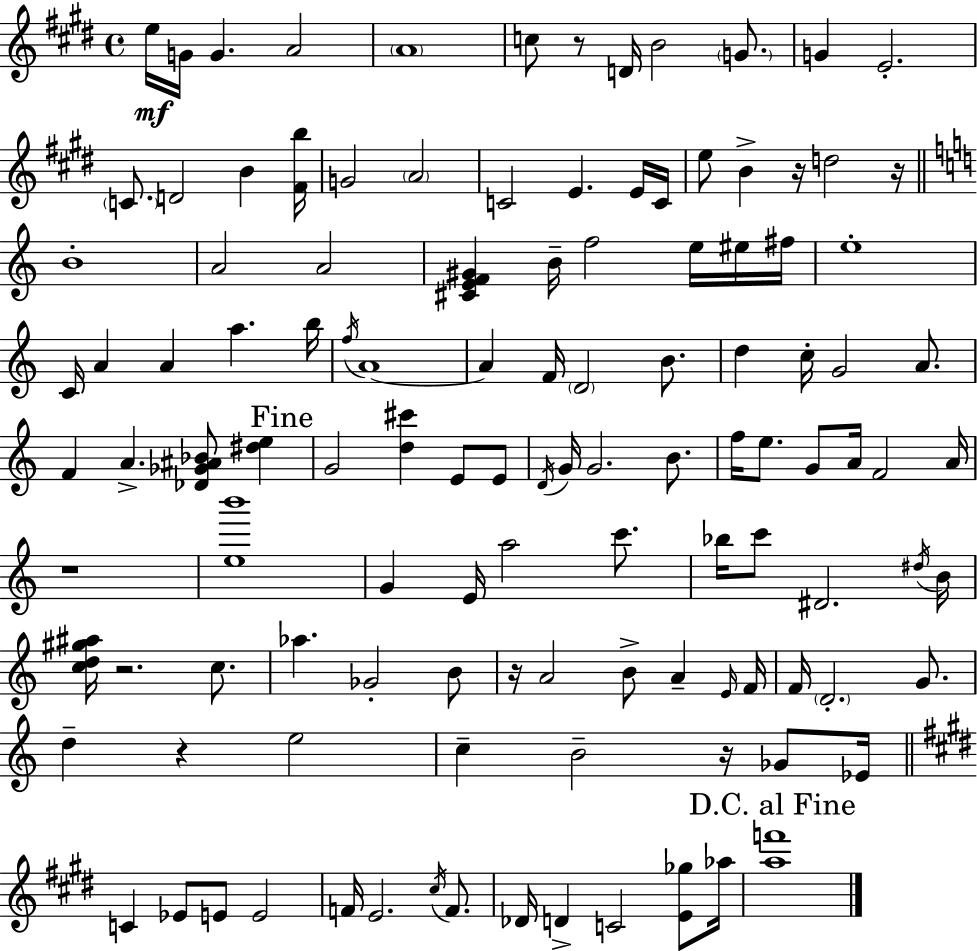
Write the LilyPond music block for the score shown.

{
  \clef treble
  \time 4/4
  \defaultTimeSignature
  \key e \major
  e''16\mf g'16 g'4. a'2 | \parenthesize a'1 | c''8 r8 d'16 b'2 \parenthesize g'8. | g'4 e'2.-. | \break \parenthesize c'8. d'2 b'4 <fis' b''>16 | g'2 \parenthesize a'2 | c'2 e'4. e'16 c'16 | e''8 b'4-> r16 d''2 r16 | \break \bar "||" \break \key a \minor b'1-. | a'2 a'2 | <cis' e' f' gis'>4 b'16-- f''2 e''16 eis''16 fis''16 | e''1-. | \break c'16 a'4 a'4 a''4. b''16 | \acciaccatura { f''16 } a'1~ | a'4 f'16 \parenthesize d'2 b'8. | d''4 c''16-. g'2 a'8. | \break f'4 a'4.-> <des' ges' ais' bes'>8 <dis'' e''>4 | \once \override Score.RehearsalMark.break-visibility = #begin-of-line-invisible \once \override Score.RehearsalMark.self-alignment-X = #RIGHT \mark "Fine" g'2 <d'' cis'''>4 e'8 e'8 | \acciaccatura { d'16 } g'16 g'2. b'8. | f''16 e''8. g'8 a'16 f'2 a'16 | \break r1 | <e'' b'''>1 | g'4 e'16 a''2 c'''8. | bes''16 c'''8 dis'2. \acciaccatura { dis''16 } b'16 | \break <c'' d'' gis'' ais''>16 r2. c''8. | aes''4. ges'2-. b'8 | r16 a'2 b'8-> a'4-- \grace { e'16 } f'16 | f'16 \parenthesize d'2.-. g'8. | \break d''4-- r4 e''2 | c''4-- b'2-- r16 ges'8 ees'16 | \bar "||" \break \key e \major c'4 ees'8 e'8 e'2 | f'16 e'2. \acciaccatura { cis''16 } f'8. | des'16 d'4-> c'2 <e' ges''>8 aes''16 | <a'' f'''>1 | \break \once \override Score.RehearsalMark.break-visibility = #begin-of-line-invisible \once \override Score.RehearsalMark.self-alignment-X = #RIGHT \mark "D.C. al Fine" \bar "|."
}